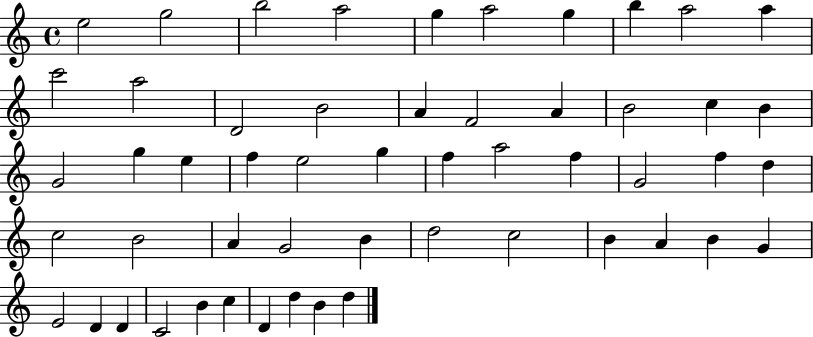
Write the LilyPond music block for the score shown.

{
  \clef treble
  \time 4/4
  \defaultTimeSignature
  \key c \major
  e''2 g''2 | b''2 a''2 | g''4 a''2 g''4 | b''4 a''2 a''4 | \break c'''2 a''2 | d'2 b'2 | a'4 f'2 a'4 | b'2 c''4 b'4 | \break g'2 g''4 e''4 | f''4 e''2 g''4 | f''4 a''2 f''4 | g'2 f''4 d''4 | \break c''2 b'2 | a'4 g'2 b'4 | d''2 c''2 | b'4 a'4 b'4 g'4 | \break e'2 d'4 d'4 | c'2 b'4 c''4 | d'4 d''4 b'4 d''4 | \bar "|."
}